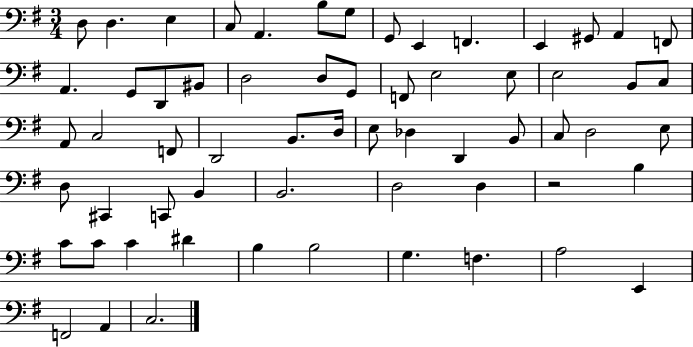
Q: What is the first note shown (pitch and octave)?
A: D3